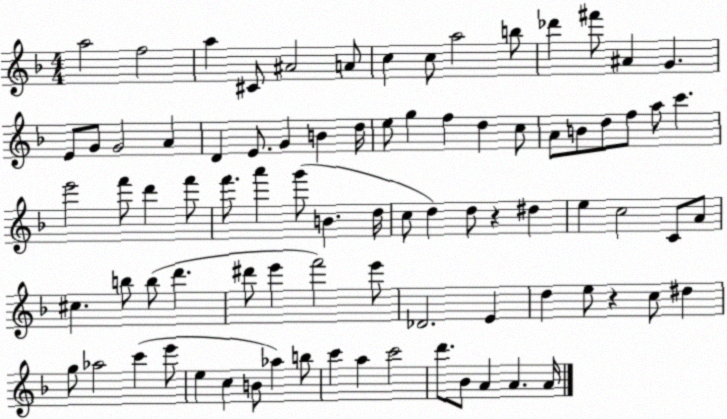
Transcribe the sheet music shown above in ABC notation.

X:1
T:
M:4/4
L:1/8
K:F
a4 f4 | a2 ^C ^A4 =A | c2 c a4 =b | _d'2 ^f' ^A2 G3 |
E G G4 A2 | D2 E3/2 G2 =B2 d/2 | e g2 f2 d2 c | A =B d f a c'3 |
e'4 f' d'2 f' | f'3/2 a'2 (g' =B3 d/2 | c d2) d z2 ^d2 | e2 c4 C A |
^c3 =b (=b d'3 | ^d' e'2 f'4) e' | _D6 E2 | d2 e z2 c ^d2 |
g _a4 (c'2 e' | e2 c2 =B _a2) =b | c'2 a2 c'4 | d'3/2 B A2 A3 A/2 |]